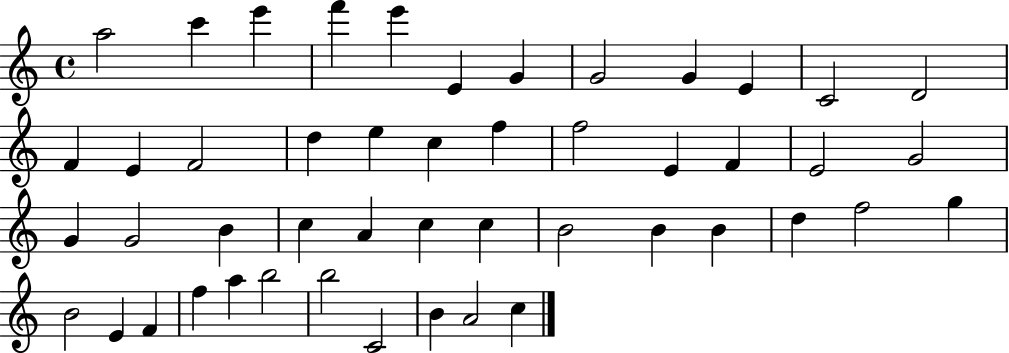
A5/h C6/q E6/q F6/q E6/q E4/q G4/q G4/h G4/q E4/q C4/h D4/h F4/q E4/q F4/h D5/q E5/q C5/q F5/q F5/h E4/q F4/q E4/h G4/h G4/q G4/h B4/q C5/q A4/q C5/q C5/q B4/h B4/q B4/q D5/q F5/h G5/q B4/h E4/q F4/q F5/q A5/q B5/h B5/h C4/h B4/q A4/h C5/q